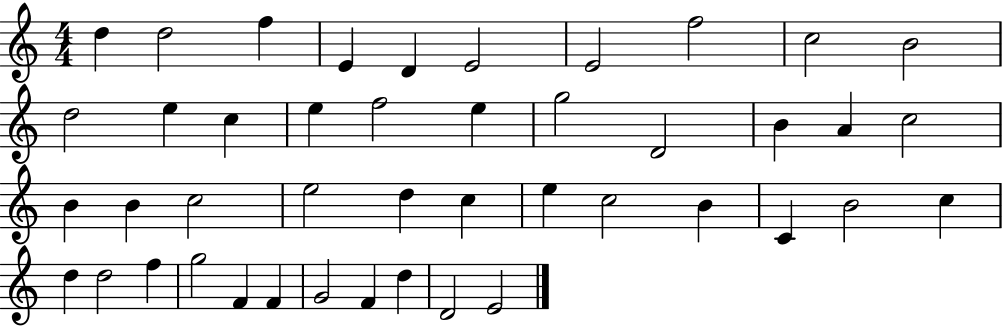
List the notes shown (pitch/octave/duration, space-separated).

D5/q D5/h F5/q E4/q D4/q E4/h E4/h F5/h C5/h B4/h D5/h E5/q C5/q E5/q F5/h E5/q G5/h D4/h B4/q A4/q C5/h B4/q B4/q C5/h E5/h D5/q C5/q E5/q C5/h B4/q C4/q B4/h C5/q D5/q D5/h F5/q G5/h F4/q F4/q G4/h F4/q D5/q D4/h E4/h